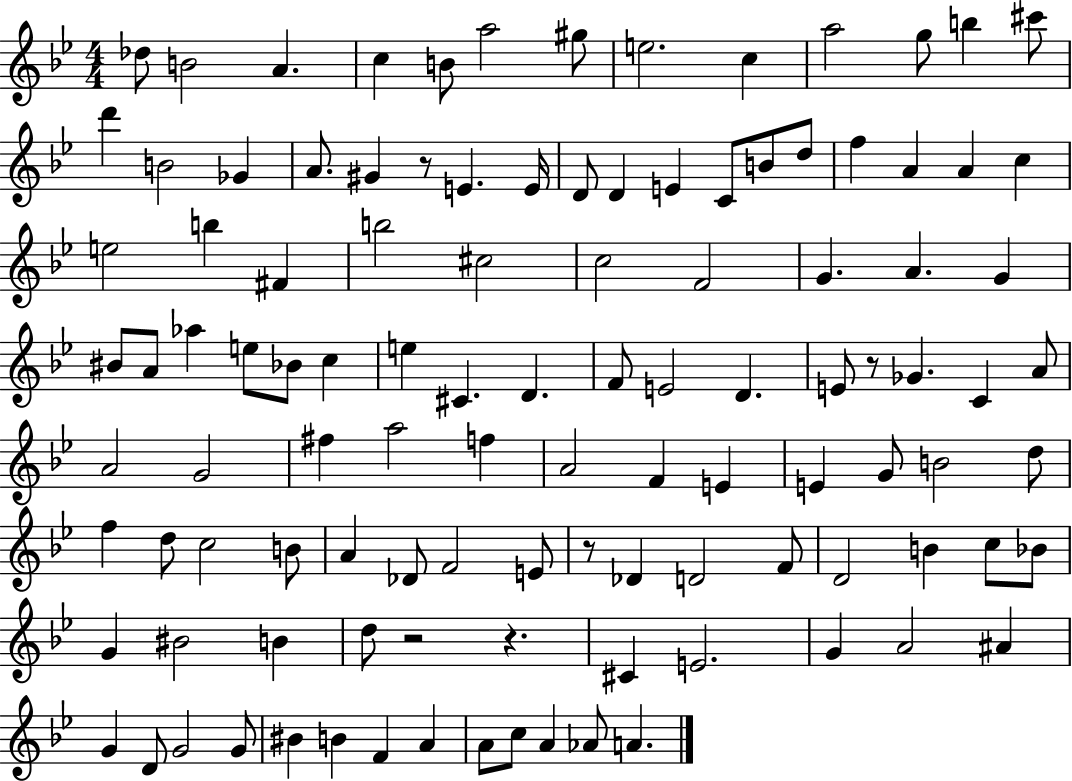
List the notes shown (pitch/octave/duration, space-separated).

Db5/e B4/h A4/q. C5/q B4/e A5/h G#5/e E5/h. C5/q A5/h G5/e B5/q C#6/e D6/q B4/h Gb4/q A4/e. G#4/q R/e E4/q. E4/s D4/e D4/q E4/q C4/e B4/e D5/e F5/q A4/q A4/q C5/q E5/h B5/q F#4/q B5/h C#5/h C5/h F4/h G4/q. A4/q. G4/q B#4/e A4/e Ab5/q E5/e Bb4/e C5/q E5/q C#4/q. D4/q. F4/e E4/h D4/q. E4/e R/e Gb4/q. C4/q A4/e A4/h G4/h F#5/q A5/h F5/q A4/h F4/q E4/q E4/q G4/e B4/h D5/e F5/q D5/e C5/h B4/e A4/q Db4/e F4/h E4/e R/e Db4/q D4/h F4/e D4/h B4/q C5/e Bb4/e G4/q B#4/h B4/q D5/e R/h R/q. C#4/q E4/h. G4/q A4/h A#4/q G4/q D4/e G4/h G4/e B#4/q B4/q F4/q A4/q A4/e C5/e A4/q Ab4/e A4/q.